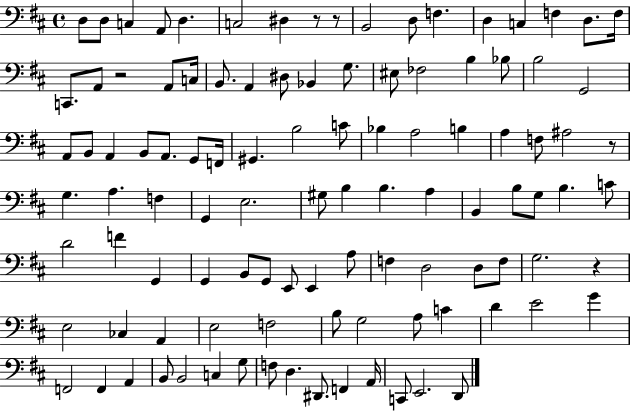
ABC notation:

X:1
T:
M:C
L:1/8
K:D clef=bass
D, D, =C,2 A,, D,3 | =C,4 ^D,2 z z | B,,4 D, =F,3 | D,2 =C,2 =F,2 D,3/2 =F,/2 |
=C,,3/2 A,, z4 A,, =C,/2 | B,,3/2 A,,2 ^D, _B,,2 G,3/2 | ^E, _F,4 B,2 _B, | B,4 G,,4 |
A,, B,, A,,2 B,, A,,3/2 G,, =F,,/2 | ^G,,3 B,4 =C | _B,2 A,4 =B,2 | A,2 =F, ^A,4 z |
G,3 A,3 =F,2 | G,,2 E,6 | ^G, B,2 B,3 A,2 | B,,2 B, G, B,3 =C |
D4 =F2 G,,2 | G,,2 B,, G,, E,, E,,2 A, | =F,2 D,4 D, =F, | G,6 z2 |
E,4 _C,2 A,,2 | E,4 =F,4 | B, G,4 A, =C2 | D2 E4 G2 |
=F,,4 =F,,2 A,,2 | B,, B,,4 =C,2 G, | =F, D,3 ^D,,3/2 =F,,2 A,,/2 | =C,, E,,6 D,, |]